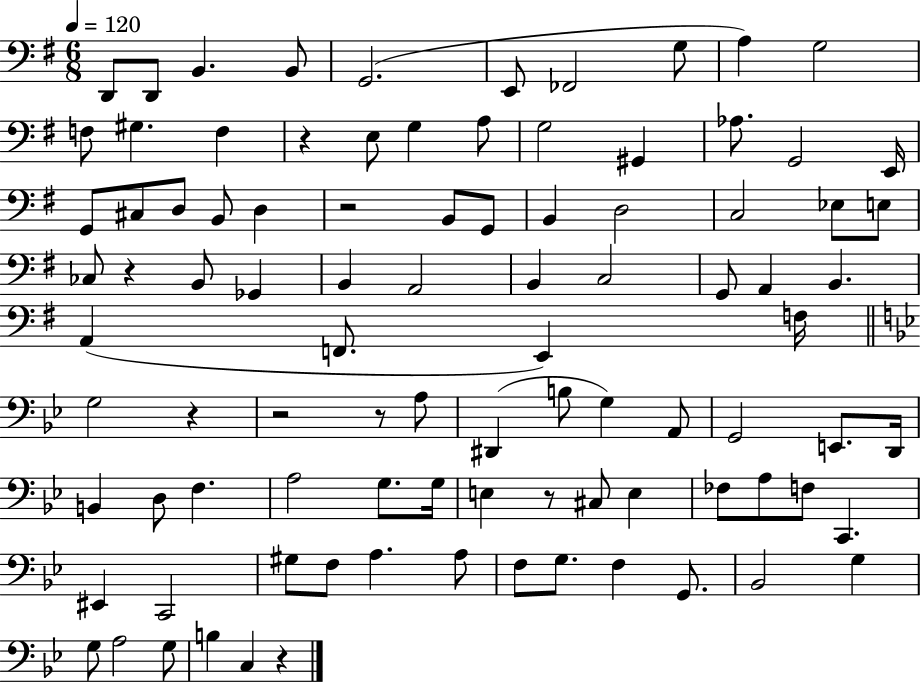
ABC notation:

X:1
T:
M:6/8
L:1/8
Q:1/4=120
K:G clef=bass
D,, D,, B,,3 B,, | (G,,6 | E,, _F,,4 G, | A,2) G,4 |
=F, ^G,3 =F,2 | z2 E, G,2 A, | G,4 ^G,,2 | _A,3/2 G,,4 E,,/2 |
G,, ^C, D, B,, D,2 | z4 B,, G,, | B,,2 D,4 | C,4 _E, =E, |
_C, z2 B,, _G,,2 | B,,2 A,,4 | B,,2 C,4 | G,, A,,2 B,,3 |
(A,,2 =F,,3/2 E,,2) =F,/2 ||
K:Gm clef=bass
G,4 z2 | z4 z A, | (^D,,2 =B, G,2) A,, | G,,4 =E,,3/2 D,,/2 |
=B,,2 D, F,3 | A,4 G,3/2 G,/2 | =E,2 z ^C, =E,2 | _F, A, =F, C,,3 |
^E,,2 C,,4 | ^G, F, A,3 A, | F, G,3/2 F,2 G,,3/2 | B,,4 G,2 |
G, A,4 G, | =B,2 C,2 z2 |]